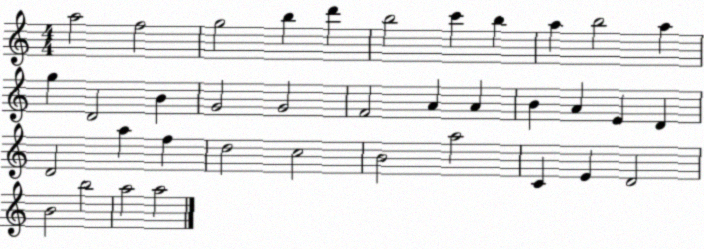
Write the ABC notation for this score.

X:1
T:
M:4/4
L:1/8
K:C
a4 f4 | g4 b2 d'2 | b4 c'2 b2 | a2 b4 a2 |
g2 D4 B2 | G4 G4 | F4 A2 A2 | B2 A2 E2 D2 |
D4 a2 f2 | d4 c4 | B4 a4 | C2 E2 D4 |
B4 b4 | a4 a4 |]